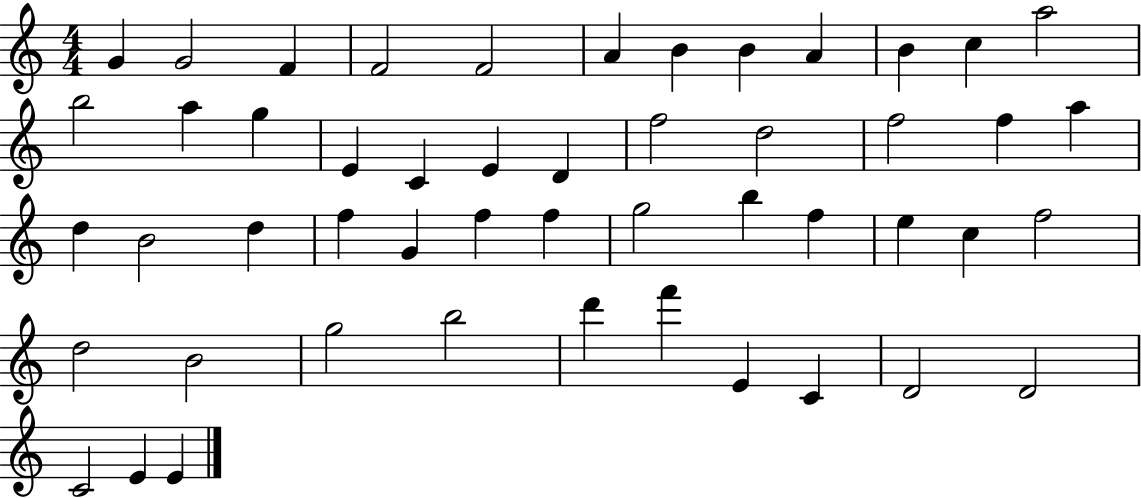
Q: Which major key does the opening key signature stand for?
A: C major